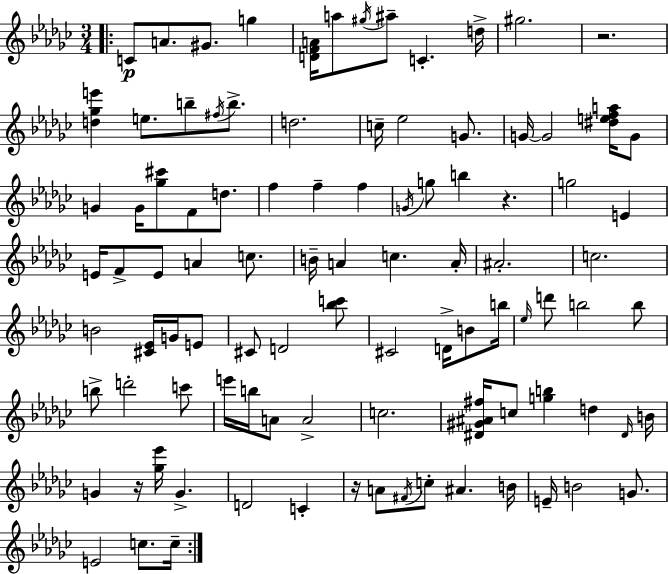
X:1
T:
M:3/4
L:1/8
K:Ebm
|: !p!=C =A3/2 ^G3/2 =g2 | [=DF=A]/2 =a {/^g/2} !tenuto!^a .=C3 !accent!=d/2 | ^g6 | z6 |
[=dg=e']2 =e3/2 !tenuto!=b {/^f/2} !accent!=b3/2 | =d6 | !tenuto!=c/2 e4 =G3/2 | =G/2- =G4 [^d=ef=a]/2 =G |
=G2 =G/2 [_g^c'] F =d3/2 | f2 !tenuto!f2 f2 | {/=G/2} =g =b2 z3 | =g4 =E2 |
=E/2 !accent!F =E =A2 =c3/2 | !tenuto!=B/2 =A2 =c3 .=A/2 | .^A6 | =c6 |
=B4 [^CE]/2 =G/2 =E | ^C =D4 [b=c'] | ^C4 !accent!=D/2 =B =b/2 | {e/2} =d' =b4 =b |
!accent!=b .=d'4 =c' | =e'/2 =b/2 =A !accent!=A4 | =c6 | [^D^G^A^f]/2 =c [=g=b]2 =d2 {^D/2} =B/2 |
=G2 z/2 [_ge']/2 !accent!=G3 | =D4 .=C2 | z/2 =A {/^F/2} .=c ^A3 =B/2 | !tenuto!=E/2 =B4 =G3/2 |
=E4 =c3/2 !tenuto!=c/2 :|